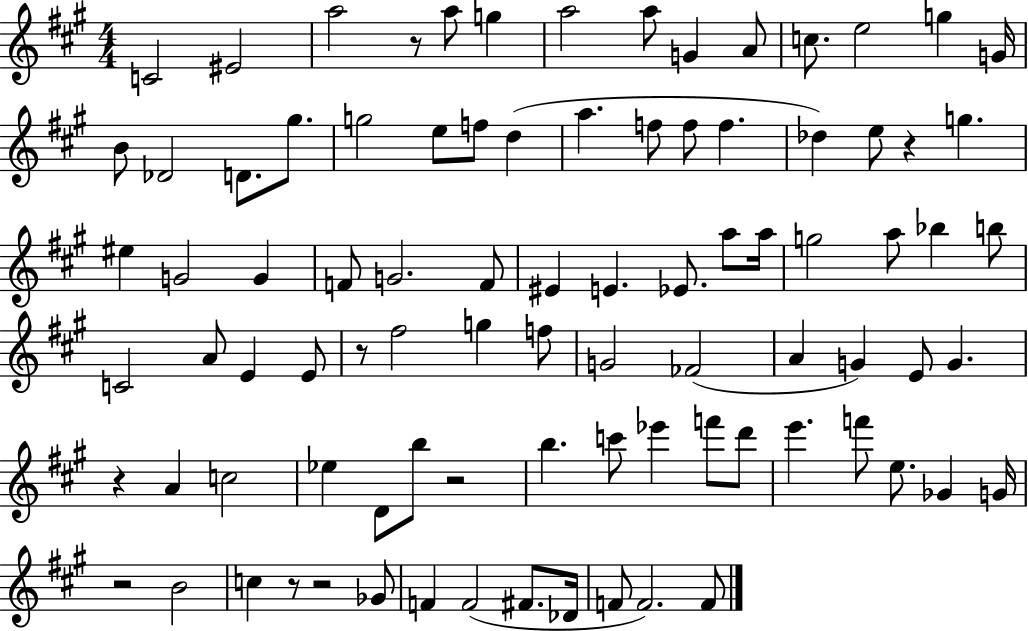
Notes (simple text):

C4/h E#4/h A5/h R/e A5/e G5/q A5/h A5/e G4/q A4/e C5/e. E5/h G5/q G4/s B4/e Db4/h D4/e. G#5/e. G5/h E5/e F5/e D5/q A5/q. F5/e F5/e F5/q. Db5/q E5/e R/q G5/q. E#5/q G4/h G4/q F4/e G4/h. F4/e E#4/q E4/q. Eb4/e. A5/e A5/s G5/h A5/e Bb5/q B5/e C4/h A4/e E4/q E4/e R/e F#5/h G5/q F5/e G4/h Fb4/h A4/q G4/q E4/e G4/q. R/q A4/q C5/h Eb5/q D4/e B5/e R/h B5/q. C6/e Eb6/q F6/e D6/e E6/q. F6/e E5/e. Gb4/q G4/s R/h B4/h C5/q R/e R/h Gb4/e F4/q F4/h F#4/e. Db4/s F4/e F4/h. F4/e